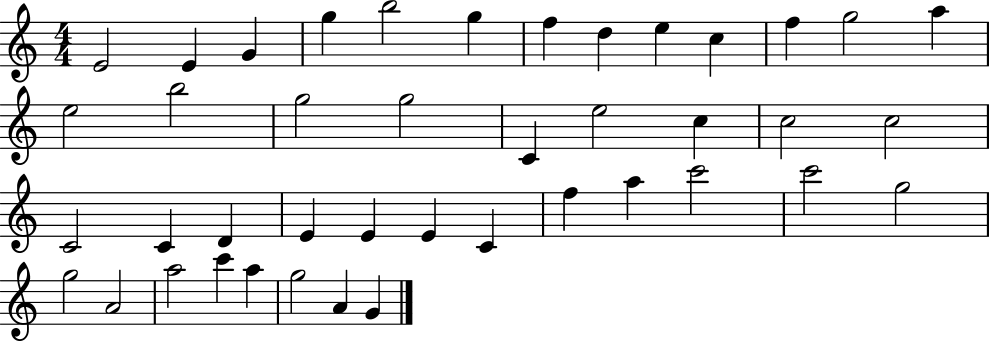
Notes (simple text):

E4/h E4/q G4/q G5/q B5/h G5/q F5/q D5/q E5/q C5/q F5/q G5/h A5/q E5/h B5/h G5/h G5/h C4/q E5/h C5/q C5/h C5/h C4/h C4/q D4/q E4/q E4/q E4/q C4/q F5/q A5/q C6/h C6/h G5/h G5/h A4/h A5/h C6/q A5/q G5/h A4/q G4/q